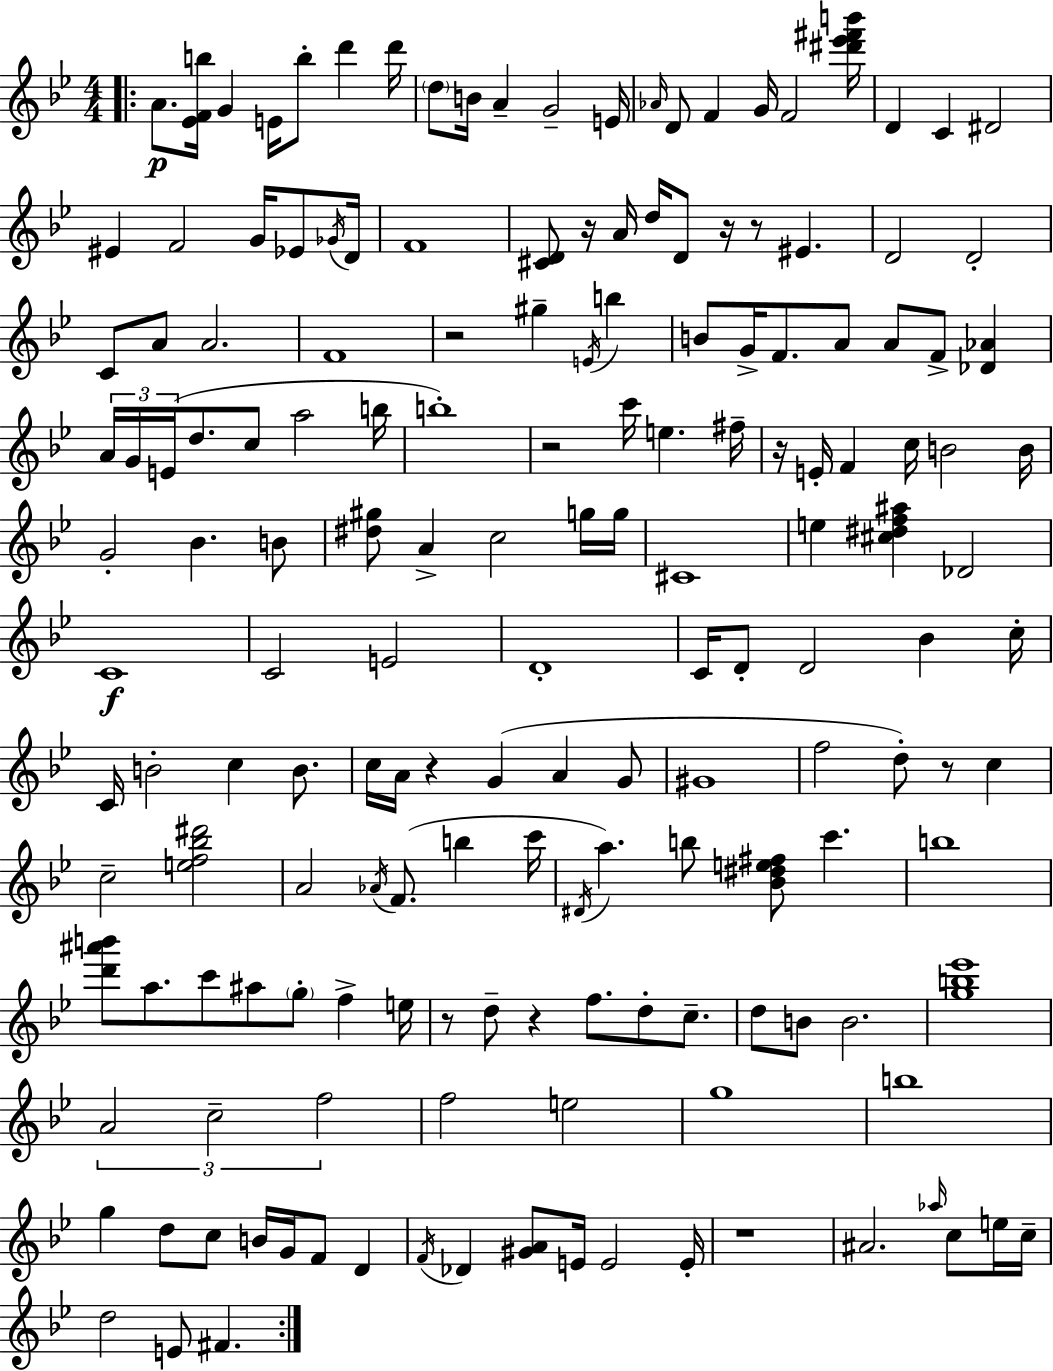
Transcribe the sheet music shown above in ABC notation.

X:1
T:
M:4/4
L:1/8
K:Bb
|: !p!A3/2 [EF=b]/2 G2 =E/2 .=b d'2 d'/2 | d =B/2 !tenuto!A2 !tenuto!G4 =E/2 | {_A/2} D F2 G/2 F4 [^d'e'^f'=b']/2 | D2 C2 ^D4 |
^E2 F4 G/2 _E {/_G/2} D/2 | F8 | [^CD] z/2 A/2 d/2 D z/2 z ^E3 | D4 .D4 |
C A A6 | F8 | z4 !tenuto!^g2 {/=E/2} =b2 | =B !accent!G/2 F3/2 A A !accent!F [_D_A]2 |
(3A/2 G/2 (=E/2 d3/2 c a4 =b/2 | .=b8) | z4 c'/2 =e3 !tenuto!^f/2 | z/2 .=E/2 F2 c/2 =B4 =B/2 |
.G4 B3 =B | [^d^g] !accent!A2 c4 =g/2 =g/2 | ^C8 | =e2 [^c^df^a]2 _D4 |
!f!C8 | C4 =E4 | .D8 | C/2 .D D4 B2 .c/2 |
C/2 .=B4 c2 =B3/2 | c/2 A/2 z2 (G2 A2 G | ^G8 | f4 .d) z c2 |
!tenuto!c4 [=efb^d']4 | A4 {/_A/2} (F3/2 =b2 c'/2 | {/^D/2} a3) =b [_B^d=e^f] c'3 | =b8 |
[d'^a'=b'] =a3/2 c' ^a .g !accent!f2 =e/2 | z !tenuto!d z2 f3/2 .d !tenuto!c3/2 | d =B =B6 | [g=be']8 |
(3A4 !tenuto!c4 f4 | f4 =e4 | g8 | =b8 |
g2 d c =B/2 G/2 F D2 | {/F/2} _D2 [^GA] =E/2 =E4 .=E/2 | z8 | ^A6 {_a/2} c =e/2 !tenuto!c/2 |
d4 =E ^F3 :|